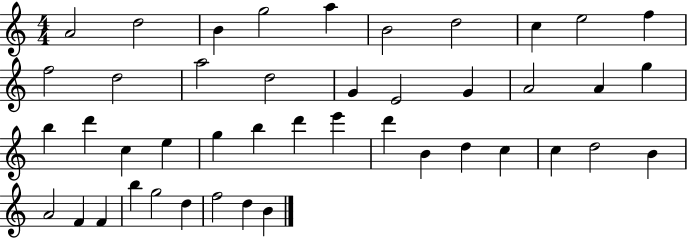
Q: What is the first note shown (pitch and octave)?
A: A4